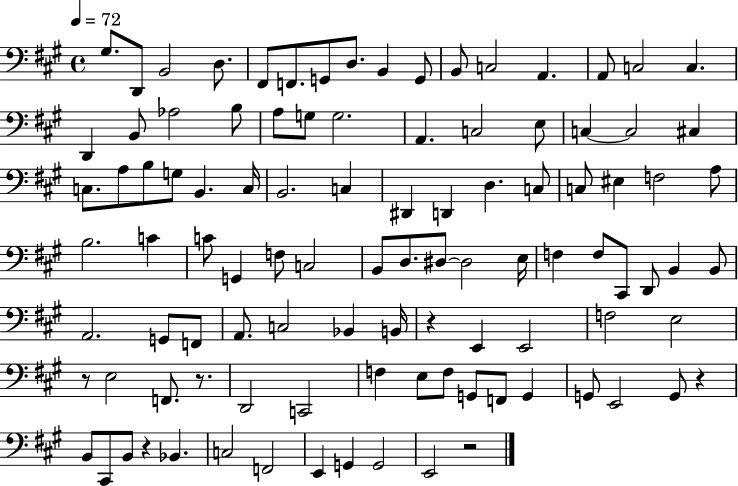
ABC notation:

X:1
T:
M:C
L:1/8
Q:1/4=72
K:A clef=bass
G,3/2 D,, B,,4 D,3/2 | F,, =F,,3/2 =G,, D,3/2 B,,2 =G,, | B,, =C,4 A,,3 | A,, =C,4 =C,3 |
D,,2 B,, _A,4 B, | A, =G, =G,6 | A,,3 =C,4 E, | =C,2- =C,4 ^C,2 |
=C,3/2 A, B, =G, B,,3 =C,/2 | B,,6 =C,2 | ^D,,2 =D,,2 =D,3 =C, | =C, ^E,2 =F,4 A, |
B,6 =C2 | =C =G,,2 =F, =C,4 | B,, D,3/2 ^D,- ^D,4 E,/2 | =F,2 =F, C,, D,, B,,2 B,, |
A,,6 =G,, =F,, | A,,3/2 =C,4 _B,,2 =B,,/2 | z2 E,,2 E,,4 | =F,4 E,4 |
z E,4 =F,,3/2 z3/2 | D,,4 =C,,4 | =F,2 E, =F, =G,, =F,, =G,,2 | =G,, E,,4 =G,, z2 |
B,, C,, B,, z2 _B,,3 | =C,4 =F,,4 | E,,2 =G,,2 =G,,4 | E,,4 z4 |]